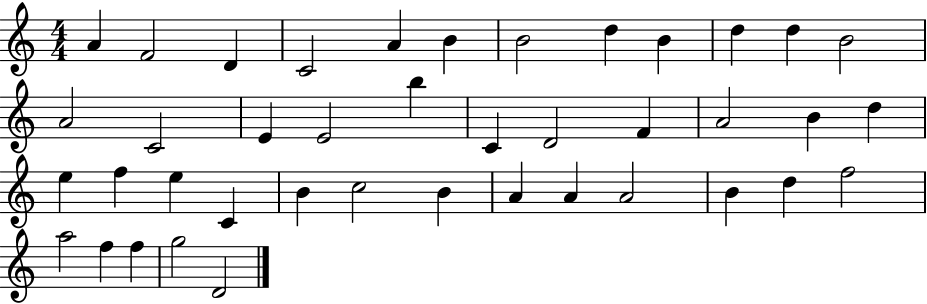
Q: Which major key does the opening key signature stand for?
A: C major